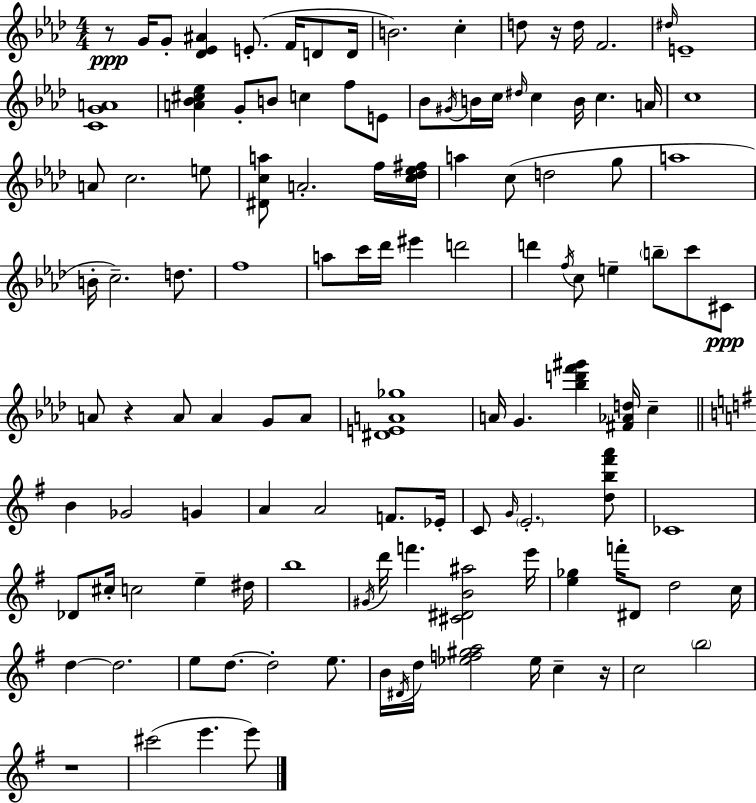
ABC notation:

X:1
T:
M:4/4
L:1/8
K:Ab
!ppp!z G/2 .G [DE^A]2 (.=E3/2 F/2 =D =D/2 | =B6) .c2 | =d z/2 =d/2 F6 | {^d/2} !tenuto!=E8 |
[CG=A]8 | [=AB^ce]2 .G =B =c2 f =E | B {/^G/2} =B/2 c/2 {^d/2} c2 =B/2 c3 =A/2 | c8 |
=A c6 =e | [^Dc=a] .=A6 f/2 [c_de^f]/2 | =a2 (c =d4 g | =a8 |
.=B/2 !tenuto!c6) =d3/2 | f8 | =a c'/2 d'/2 ^e'2 =d'4 | =d'2 {/f/2} c !tenuto!=e2 !tenuto!=b c' !ppp!^C |
=A z2 =A =A2 G =A | [^D=E=A_g]8 | =A/2 G3 [b=d'f'^g']2 [^F_A=d]/2 !tenuto!c2 ||
K:Em
B2 _G4 =G2 | A2 A4 =F3/2 ._E/2 | C {G/2} .E6 [dbf'a'] | _C8 |
_D .^c/2 =c4 !tenuto!e2 ^d/2 | b8 | {/^G/2} d'/2 =f'3 [^C^DB^a]4 e'/2 | [e_g]2 .=f'/2 ^D =d4 c/2 |
d2- d6 | e d3/2- .d4 e3/2 | B/2 {/^D/2} =d/2 [_e=f^ga]4 _e/2 !tenuto!c2 z/2 | c4 b4 |
z8 | (^c'4 e'3 e') |]